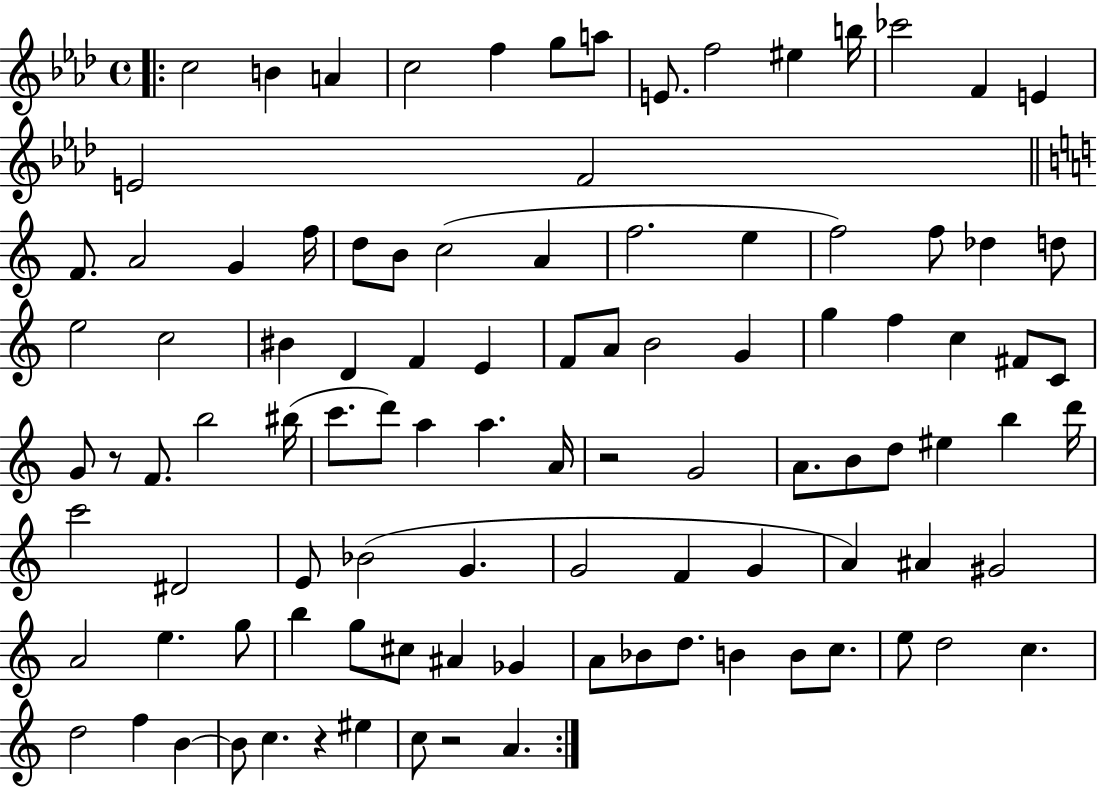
X:1
T:
M:C
L:1/8
K:Ab
|: c4 =B2 =A2 | c4 f2 g =a | =E3/2 f4 ^e2 =b/2 | _c'4 F2 =E2 |
=E4 F4 ||
K:C
F3/2 A4 G2 f/2 | d B (c4 A2 | f6 e2 | f4) f _d2 =d |
e4 c4 | ^B2 D2 F2 E2 | F A B4 G2 | g2 f2 c2 ^F C |
G z F3/2 b4 (^b/2 | c'3/2 d') a2 a3 A/2 | z4 G4 | A3/2 B d ^e2 b2 d'/2 |
c'4 ^D4 | E (_B4 G3 | G4 F2 G2 | A2) ^A2 ^G4 |
A4 e3 g | b2 g ^c ^A2 _G2 | A _B d3/2 =B2 =B c3/2 | e d4 c3 |
d4 f2 B2- | B c3 z2 ^e2 | c z4 A3 :|